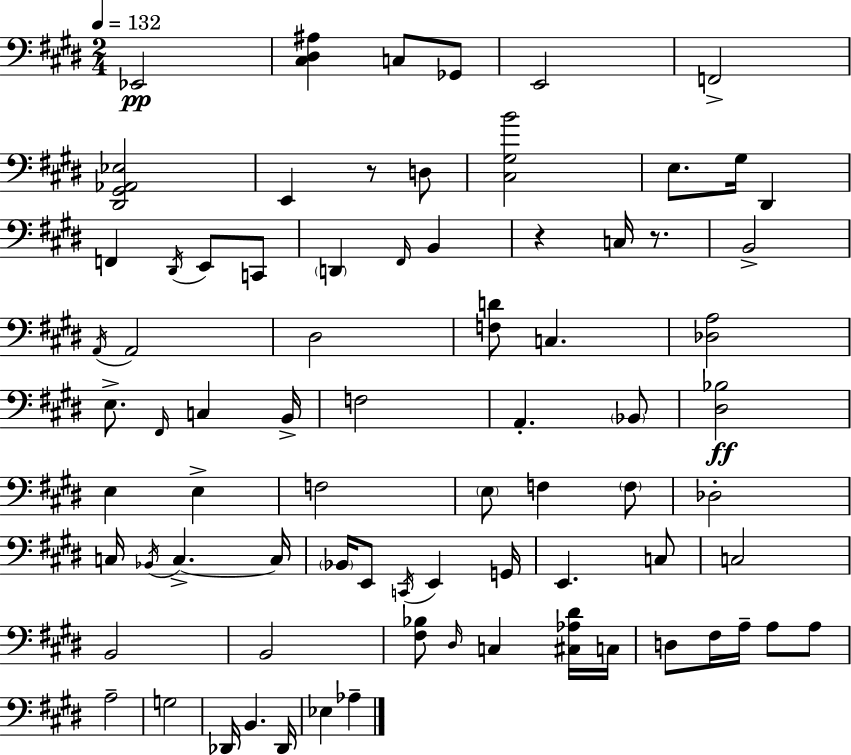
X:1
T:
M:2/4
L:1/8
Q:1/4=132
K:E clef=bass
!pp!_E,,4 | [C,D,^A,]2 =C, _G,, | E,,4 | !accent!=F,,4 |
[D,,G,,_A,,_E,]4 | E,,2 z =D, | [C,G,B]4 | E,3/2 G,/2 D,,2 |
=F,,2 {/D,,/2} E,, =C,, | =D,,2 {F,,/2} B,,2 | z2 =C,/2 z3/2 | !accent!B,,4 |
{/A,,/2} A,,4 | D,4 | [=F,=D] =C,3 | [_D,A,]4 |
!accent!E,3/2 {F,,/2} =C,2 !accent!B,,/2 | =F,4 | .A,,3 _B,, | !ff![D,_B,]4 |
E,2 !accent!E,2 | =F,4 | E, =F,2 =F, | ._D,4 |
=C,/2 {/_B,,/2} !accent!=C,3- =C,/2 | _B,,/2 E,, {/=C,,/2} E,,2 =G,,/2 | E,,3 =C, | =C,4 |
B,,4 | B,,4 | [F,_B,] {D,/2} =C,2 [^C,_A,D]/2 =C,/2 | =D, F,/2 !tenuto!A,/2 A, A, |
!tenuto!A,4 | =G,4 | _D,,/2 B,,3 _D,,/2 | _E,2 !tenuto!_A,2 |]